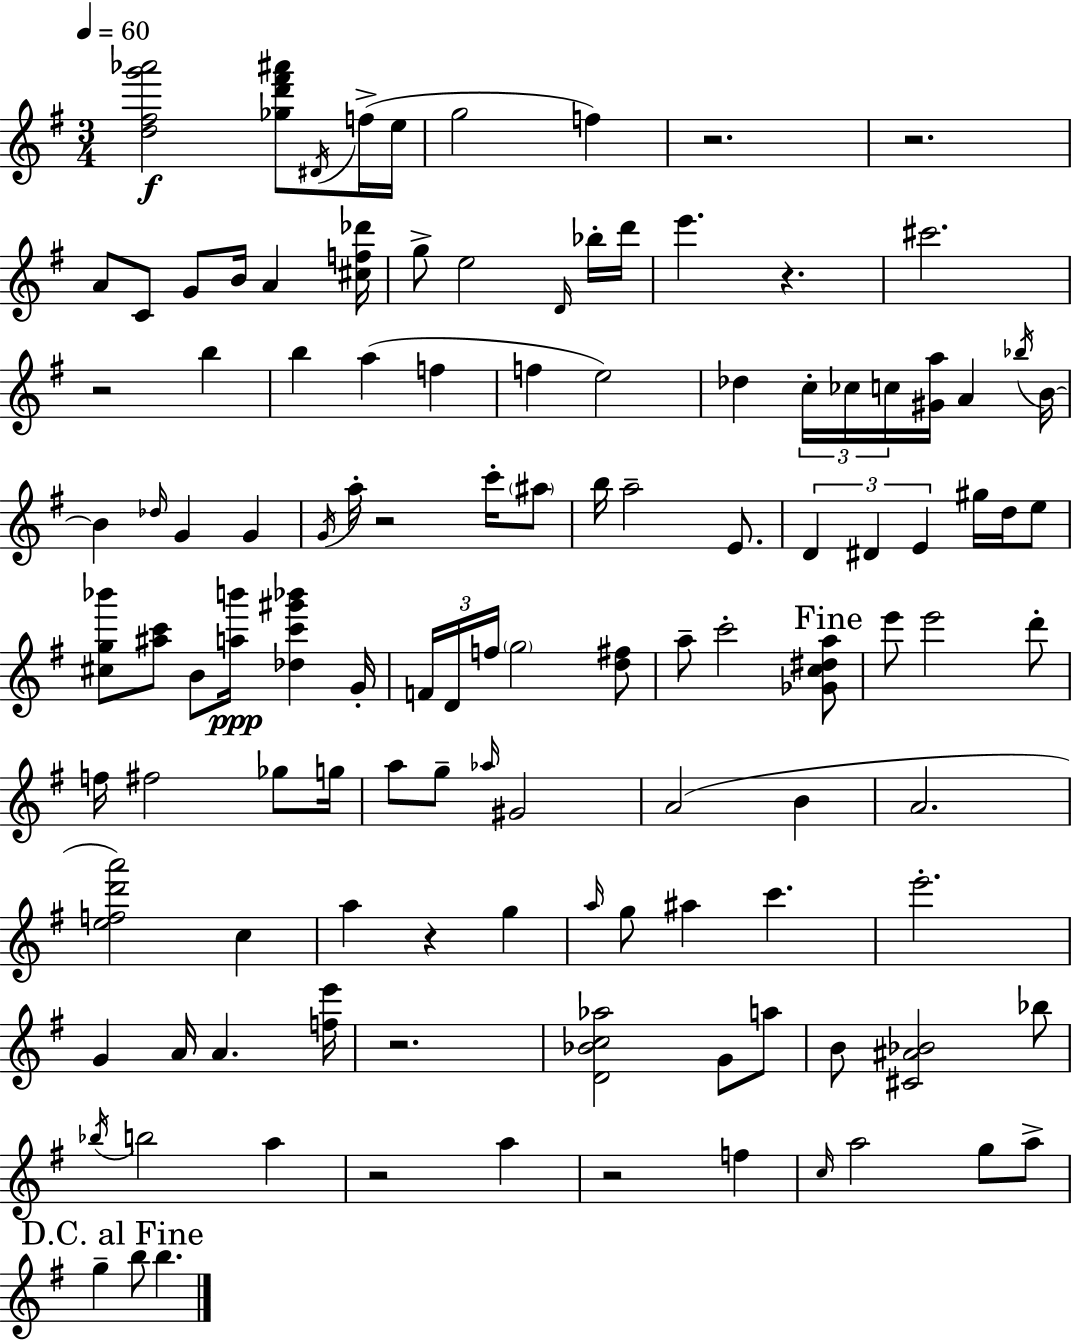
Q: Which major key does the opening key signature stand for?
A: G major